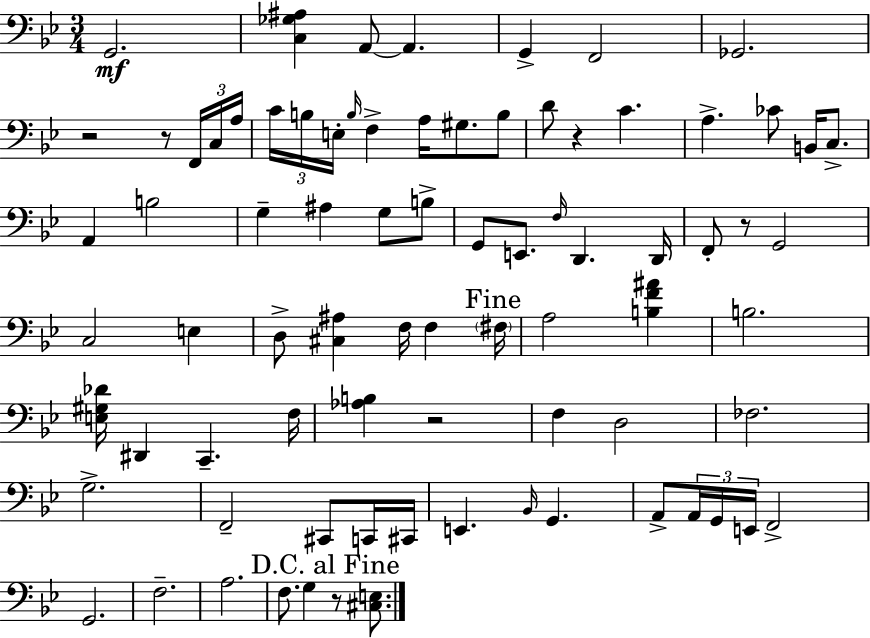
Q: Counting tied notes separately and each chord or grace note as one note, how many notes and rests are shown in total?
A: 80